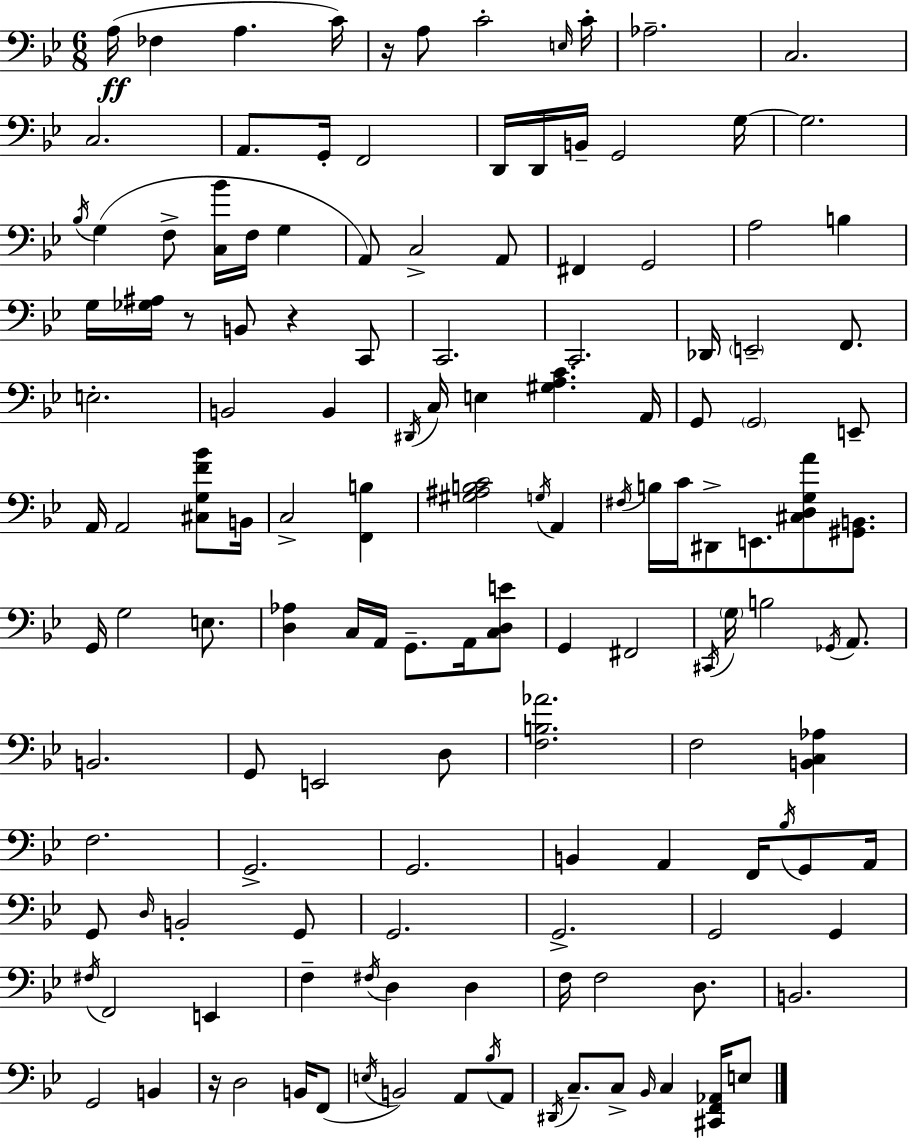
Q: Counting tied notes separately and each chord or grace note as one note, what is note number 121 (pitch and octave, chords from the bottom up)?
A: G2